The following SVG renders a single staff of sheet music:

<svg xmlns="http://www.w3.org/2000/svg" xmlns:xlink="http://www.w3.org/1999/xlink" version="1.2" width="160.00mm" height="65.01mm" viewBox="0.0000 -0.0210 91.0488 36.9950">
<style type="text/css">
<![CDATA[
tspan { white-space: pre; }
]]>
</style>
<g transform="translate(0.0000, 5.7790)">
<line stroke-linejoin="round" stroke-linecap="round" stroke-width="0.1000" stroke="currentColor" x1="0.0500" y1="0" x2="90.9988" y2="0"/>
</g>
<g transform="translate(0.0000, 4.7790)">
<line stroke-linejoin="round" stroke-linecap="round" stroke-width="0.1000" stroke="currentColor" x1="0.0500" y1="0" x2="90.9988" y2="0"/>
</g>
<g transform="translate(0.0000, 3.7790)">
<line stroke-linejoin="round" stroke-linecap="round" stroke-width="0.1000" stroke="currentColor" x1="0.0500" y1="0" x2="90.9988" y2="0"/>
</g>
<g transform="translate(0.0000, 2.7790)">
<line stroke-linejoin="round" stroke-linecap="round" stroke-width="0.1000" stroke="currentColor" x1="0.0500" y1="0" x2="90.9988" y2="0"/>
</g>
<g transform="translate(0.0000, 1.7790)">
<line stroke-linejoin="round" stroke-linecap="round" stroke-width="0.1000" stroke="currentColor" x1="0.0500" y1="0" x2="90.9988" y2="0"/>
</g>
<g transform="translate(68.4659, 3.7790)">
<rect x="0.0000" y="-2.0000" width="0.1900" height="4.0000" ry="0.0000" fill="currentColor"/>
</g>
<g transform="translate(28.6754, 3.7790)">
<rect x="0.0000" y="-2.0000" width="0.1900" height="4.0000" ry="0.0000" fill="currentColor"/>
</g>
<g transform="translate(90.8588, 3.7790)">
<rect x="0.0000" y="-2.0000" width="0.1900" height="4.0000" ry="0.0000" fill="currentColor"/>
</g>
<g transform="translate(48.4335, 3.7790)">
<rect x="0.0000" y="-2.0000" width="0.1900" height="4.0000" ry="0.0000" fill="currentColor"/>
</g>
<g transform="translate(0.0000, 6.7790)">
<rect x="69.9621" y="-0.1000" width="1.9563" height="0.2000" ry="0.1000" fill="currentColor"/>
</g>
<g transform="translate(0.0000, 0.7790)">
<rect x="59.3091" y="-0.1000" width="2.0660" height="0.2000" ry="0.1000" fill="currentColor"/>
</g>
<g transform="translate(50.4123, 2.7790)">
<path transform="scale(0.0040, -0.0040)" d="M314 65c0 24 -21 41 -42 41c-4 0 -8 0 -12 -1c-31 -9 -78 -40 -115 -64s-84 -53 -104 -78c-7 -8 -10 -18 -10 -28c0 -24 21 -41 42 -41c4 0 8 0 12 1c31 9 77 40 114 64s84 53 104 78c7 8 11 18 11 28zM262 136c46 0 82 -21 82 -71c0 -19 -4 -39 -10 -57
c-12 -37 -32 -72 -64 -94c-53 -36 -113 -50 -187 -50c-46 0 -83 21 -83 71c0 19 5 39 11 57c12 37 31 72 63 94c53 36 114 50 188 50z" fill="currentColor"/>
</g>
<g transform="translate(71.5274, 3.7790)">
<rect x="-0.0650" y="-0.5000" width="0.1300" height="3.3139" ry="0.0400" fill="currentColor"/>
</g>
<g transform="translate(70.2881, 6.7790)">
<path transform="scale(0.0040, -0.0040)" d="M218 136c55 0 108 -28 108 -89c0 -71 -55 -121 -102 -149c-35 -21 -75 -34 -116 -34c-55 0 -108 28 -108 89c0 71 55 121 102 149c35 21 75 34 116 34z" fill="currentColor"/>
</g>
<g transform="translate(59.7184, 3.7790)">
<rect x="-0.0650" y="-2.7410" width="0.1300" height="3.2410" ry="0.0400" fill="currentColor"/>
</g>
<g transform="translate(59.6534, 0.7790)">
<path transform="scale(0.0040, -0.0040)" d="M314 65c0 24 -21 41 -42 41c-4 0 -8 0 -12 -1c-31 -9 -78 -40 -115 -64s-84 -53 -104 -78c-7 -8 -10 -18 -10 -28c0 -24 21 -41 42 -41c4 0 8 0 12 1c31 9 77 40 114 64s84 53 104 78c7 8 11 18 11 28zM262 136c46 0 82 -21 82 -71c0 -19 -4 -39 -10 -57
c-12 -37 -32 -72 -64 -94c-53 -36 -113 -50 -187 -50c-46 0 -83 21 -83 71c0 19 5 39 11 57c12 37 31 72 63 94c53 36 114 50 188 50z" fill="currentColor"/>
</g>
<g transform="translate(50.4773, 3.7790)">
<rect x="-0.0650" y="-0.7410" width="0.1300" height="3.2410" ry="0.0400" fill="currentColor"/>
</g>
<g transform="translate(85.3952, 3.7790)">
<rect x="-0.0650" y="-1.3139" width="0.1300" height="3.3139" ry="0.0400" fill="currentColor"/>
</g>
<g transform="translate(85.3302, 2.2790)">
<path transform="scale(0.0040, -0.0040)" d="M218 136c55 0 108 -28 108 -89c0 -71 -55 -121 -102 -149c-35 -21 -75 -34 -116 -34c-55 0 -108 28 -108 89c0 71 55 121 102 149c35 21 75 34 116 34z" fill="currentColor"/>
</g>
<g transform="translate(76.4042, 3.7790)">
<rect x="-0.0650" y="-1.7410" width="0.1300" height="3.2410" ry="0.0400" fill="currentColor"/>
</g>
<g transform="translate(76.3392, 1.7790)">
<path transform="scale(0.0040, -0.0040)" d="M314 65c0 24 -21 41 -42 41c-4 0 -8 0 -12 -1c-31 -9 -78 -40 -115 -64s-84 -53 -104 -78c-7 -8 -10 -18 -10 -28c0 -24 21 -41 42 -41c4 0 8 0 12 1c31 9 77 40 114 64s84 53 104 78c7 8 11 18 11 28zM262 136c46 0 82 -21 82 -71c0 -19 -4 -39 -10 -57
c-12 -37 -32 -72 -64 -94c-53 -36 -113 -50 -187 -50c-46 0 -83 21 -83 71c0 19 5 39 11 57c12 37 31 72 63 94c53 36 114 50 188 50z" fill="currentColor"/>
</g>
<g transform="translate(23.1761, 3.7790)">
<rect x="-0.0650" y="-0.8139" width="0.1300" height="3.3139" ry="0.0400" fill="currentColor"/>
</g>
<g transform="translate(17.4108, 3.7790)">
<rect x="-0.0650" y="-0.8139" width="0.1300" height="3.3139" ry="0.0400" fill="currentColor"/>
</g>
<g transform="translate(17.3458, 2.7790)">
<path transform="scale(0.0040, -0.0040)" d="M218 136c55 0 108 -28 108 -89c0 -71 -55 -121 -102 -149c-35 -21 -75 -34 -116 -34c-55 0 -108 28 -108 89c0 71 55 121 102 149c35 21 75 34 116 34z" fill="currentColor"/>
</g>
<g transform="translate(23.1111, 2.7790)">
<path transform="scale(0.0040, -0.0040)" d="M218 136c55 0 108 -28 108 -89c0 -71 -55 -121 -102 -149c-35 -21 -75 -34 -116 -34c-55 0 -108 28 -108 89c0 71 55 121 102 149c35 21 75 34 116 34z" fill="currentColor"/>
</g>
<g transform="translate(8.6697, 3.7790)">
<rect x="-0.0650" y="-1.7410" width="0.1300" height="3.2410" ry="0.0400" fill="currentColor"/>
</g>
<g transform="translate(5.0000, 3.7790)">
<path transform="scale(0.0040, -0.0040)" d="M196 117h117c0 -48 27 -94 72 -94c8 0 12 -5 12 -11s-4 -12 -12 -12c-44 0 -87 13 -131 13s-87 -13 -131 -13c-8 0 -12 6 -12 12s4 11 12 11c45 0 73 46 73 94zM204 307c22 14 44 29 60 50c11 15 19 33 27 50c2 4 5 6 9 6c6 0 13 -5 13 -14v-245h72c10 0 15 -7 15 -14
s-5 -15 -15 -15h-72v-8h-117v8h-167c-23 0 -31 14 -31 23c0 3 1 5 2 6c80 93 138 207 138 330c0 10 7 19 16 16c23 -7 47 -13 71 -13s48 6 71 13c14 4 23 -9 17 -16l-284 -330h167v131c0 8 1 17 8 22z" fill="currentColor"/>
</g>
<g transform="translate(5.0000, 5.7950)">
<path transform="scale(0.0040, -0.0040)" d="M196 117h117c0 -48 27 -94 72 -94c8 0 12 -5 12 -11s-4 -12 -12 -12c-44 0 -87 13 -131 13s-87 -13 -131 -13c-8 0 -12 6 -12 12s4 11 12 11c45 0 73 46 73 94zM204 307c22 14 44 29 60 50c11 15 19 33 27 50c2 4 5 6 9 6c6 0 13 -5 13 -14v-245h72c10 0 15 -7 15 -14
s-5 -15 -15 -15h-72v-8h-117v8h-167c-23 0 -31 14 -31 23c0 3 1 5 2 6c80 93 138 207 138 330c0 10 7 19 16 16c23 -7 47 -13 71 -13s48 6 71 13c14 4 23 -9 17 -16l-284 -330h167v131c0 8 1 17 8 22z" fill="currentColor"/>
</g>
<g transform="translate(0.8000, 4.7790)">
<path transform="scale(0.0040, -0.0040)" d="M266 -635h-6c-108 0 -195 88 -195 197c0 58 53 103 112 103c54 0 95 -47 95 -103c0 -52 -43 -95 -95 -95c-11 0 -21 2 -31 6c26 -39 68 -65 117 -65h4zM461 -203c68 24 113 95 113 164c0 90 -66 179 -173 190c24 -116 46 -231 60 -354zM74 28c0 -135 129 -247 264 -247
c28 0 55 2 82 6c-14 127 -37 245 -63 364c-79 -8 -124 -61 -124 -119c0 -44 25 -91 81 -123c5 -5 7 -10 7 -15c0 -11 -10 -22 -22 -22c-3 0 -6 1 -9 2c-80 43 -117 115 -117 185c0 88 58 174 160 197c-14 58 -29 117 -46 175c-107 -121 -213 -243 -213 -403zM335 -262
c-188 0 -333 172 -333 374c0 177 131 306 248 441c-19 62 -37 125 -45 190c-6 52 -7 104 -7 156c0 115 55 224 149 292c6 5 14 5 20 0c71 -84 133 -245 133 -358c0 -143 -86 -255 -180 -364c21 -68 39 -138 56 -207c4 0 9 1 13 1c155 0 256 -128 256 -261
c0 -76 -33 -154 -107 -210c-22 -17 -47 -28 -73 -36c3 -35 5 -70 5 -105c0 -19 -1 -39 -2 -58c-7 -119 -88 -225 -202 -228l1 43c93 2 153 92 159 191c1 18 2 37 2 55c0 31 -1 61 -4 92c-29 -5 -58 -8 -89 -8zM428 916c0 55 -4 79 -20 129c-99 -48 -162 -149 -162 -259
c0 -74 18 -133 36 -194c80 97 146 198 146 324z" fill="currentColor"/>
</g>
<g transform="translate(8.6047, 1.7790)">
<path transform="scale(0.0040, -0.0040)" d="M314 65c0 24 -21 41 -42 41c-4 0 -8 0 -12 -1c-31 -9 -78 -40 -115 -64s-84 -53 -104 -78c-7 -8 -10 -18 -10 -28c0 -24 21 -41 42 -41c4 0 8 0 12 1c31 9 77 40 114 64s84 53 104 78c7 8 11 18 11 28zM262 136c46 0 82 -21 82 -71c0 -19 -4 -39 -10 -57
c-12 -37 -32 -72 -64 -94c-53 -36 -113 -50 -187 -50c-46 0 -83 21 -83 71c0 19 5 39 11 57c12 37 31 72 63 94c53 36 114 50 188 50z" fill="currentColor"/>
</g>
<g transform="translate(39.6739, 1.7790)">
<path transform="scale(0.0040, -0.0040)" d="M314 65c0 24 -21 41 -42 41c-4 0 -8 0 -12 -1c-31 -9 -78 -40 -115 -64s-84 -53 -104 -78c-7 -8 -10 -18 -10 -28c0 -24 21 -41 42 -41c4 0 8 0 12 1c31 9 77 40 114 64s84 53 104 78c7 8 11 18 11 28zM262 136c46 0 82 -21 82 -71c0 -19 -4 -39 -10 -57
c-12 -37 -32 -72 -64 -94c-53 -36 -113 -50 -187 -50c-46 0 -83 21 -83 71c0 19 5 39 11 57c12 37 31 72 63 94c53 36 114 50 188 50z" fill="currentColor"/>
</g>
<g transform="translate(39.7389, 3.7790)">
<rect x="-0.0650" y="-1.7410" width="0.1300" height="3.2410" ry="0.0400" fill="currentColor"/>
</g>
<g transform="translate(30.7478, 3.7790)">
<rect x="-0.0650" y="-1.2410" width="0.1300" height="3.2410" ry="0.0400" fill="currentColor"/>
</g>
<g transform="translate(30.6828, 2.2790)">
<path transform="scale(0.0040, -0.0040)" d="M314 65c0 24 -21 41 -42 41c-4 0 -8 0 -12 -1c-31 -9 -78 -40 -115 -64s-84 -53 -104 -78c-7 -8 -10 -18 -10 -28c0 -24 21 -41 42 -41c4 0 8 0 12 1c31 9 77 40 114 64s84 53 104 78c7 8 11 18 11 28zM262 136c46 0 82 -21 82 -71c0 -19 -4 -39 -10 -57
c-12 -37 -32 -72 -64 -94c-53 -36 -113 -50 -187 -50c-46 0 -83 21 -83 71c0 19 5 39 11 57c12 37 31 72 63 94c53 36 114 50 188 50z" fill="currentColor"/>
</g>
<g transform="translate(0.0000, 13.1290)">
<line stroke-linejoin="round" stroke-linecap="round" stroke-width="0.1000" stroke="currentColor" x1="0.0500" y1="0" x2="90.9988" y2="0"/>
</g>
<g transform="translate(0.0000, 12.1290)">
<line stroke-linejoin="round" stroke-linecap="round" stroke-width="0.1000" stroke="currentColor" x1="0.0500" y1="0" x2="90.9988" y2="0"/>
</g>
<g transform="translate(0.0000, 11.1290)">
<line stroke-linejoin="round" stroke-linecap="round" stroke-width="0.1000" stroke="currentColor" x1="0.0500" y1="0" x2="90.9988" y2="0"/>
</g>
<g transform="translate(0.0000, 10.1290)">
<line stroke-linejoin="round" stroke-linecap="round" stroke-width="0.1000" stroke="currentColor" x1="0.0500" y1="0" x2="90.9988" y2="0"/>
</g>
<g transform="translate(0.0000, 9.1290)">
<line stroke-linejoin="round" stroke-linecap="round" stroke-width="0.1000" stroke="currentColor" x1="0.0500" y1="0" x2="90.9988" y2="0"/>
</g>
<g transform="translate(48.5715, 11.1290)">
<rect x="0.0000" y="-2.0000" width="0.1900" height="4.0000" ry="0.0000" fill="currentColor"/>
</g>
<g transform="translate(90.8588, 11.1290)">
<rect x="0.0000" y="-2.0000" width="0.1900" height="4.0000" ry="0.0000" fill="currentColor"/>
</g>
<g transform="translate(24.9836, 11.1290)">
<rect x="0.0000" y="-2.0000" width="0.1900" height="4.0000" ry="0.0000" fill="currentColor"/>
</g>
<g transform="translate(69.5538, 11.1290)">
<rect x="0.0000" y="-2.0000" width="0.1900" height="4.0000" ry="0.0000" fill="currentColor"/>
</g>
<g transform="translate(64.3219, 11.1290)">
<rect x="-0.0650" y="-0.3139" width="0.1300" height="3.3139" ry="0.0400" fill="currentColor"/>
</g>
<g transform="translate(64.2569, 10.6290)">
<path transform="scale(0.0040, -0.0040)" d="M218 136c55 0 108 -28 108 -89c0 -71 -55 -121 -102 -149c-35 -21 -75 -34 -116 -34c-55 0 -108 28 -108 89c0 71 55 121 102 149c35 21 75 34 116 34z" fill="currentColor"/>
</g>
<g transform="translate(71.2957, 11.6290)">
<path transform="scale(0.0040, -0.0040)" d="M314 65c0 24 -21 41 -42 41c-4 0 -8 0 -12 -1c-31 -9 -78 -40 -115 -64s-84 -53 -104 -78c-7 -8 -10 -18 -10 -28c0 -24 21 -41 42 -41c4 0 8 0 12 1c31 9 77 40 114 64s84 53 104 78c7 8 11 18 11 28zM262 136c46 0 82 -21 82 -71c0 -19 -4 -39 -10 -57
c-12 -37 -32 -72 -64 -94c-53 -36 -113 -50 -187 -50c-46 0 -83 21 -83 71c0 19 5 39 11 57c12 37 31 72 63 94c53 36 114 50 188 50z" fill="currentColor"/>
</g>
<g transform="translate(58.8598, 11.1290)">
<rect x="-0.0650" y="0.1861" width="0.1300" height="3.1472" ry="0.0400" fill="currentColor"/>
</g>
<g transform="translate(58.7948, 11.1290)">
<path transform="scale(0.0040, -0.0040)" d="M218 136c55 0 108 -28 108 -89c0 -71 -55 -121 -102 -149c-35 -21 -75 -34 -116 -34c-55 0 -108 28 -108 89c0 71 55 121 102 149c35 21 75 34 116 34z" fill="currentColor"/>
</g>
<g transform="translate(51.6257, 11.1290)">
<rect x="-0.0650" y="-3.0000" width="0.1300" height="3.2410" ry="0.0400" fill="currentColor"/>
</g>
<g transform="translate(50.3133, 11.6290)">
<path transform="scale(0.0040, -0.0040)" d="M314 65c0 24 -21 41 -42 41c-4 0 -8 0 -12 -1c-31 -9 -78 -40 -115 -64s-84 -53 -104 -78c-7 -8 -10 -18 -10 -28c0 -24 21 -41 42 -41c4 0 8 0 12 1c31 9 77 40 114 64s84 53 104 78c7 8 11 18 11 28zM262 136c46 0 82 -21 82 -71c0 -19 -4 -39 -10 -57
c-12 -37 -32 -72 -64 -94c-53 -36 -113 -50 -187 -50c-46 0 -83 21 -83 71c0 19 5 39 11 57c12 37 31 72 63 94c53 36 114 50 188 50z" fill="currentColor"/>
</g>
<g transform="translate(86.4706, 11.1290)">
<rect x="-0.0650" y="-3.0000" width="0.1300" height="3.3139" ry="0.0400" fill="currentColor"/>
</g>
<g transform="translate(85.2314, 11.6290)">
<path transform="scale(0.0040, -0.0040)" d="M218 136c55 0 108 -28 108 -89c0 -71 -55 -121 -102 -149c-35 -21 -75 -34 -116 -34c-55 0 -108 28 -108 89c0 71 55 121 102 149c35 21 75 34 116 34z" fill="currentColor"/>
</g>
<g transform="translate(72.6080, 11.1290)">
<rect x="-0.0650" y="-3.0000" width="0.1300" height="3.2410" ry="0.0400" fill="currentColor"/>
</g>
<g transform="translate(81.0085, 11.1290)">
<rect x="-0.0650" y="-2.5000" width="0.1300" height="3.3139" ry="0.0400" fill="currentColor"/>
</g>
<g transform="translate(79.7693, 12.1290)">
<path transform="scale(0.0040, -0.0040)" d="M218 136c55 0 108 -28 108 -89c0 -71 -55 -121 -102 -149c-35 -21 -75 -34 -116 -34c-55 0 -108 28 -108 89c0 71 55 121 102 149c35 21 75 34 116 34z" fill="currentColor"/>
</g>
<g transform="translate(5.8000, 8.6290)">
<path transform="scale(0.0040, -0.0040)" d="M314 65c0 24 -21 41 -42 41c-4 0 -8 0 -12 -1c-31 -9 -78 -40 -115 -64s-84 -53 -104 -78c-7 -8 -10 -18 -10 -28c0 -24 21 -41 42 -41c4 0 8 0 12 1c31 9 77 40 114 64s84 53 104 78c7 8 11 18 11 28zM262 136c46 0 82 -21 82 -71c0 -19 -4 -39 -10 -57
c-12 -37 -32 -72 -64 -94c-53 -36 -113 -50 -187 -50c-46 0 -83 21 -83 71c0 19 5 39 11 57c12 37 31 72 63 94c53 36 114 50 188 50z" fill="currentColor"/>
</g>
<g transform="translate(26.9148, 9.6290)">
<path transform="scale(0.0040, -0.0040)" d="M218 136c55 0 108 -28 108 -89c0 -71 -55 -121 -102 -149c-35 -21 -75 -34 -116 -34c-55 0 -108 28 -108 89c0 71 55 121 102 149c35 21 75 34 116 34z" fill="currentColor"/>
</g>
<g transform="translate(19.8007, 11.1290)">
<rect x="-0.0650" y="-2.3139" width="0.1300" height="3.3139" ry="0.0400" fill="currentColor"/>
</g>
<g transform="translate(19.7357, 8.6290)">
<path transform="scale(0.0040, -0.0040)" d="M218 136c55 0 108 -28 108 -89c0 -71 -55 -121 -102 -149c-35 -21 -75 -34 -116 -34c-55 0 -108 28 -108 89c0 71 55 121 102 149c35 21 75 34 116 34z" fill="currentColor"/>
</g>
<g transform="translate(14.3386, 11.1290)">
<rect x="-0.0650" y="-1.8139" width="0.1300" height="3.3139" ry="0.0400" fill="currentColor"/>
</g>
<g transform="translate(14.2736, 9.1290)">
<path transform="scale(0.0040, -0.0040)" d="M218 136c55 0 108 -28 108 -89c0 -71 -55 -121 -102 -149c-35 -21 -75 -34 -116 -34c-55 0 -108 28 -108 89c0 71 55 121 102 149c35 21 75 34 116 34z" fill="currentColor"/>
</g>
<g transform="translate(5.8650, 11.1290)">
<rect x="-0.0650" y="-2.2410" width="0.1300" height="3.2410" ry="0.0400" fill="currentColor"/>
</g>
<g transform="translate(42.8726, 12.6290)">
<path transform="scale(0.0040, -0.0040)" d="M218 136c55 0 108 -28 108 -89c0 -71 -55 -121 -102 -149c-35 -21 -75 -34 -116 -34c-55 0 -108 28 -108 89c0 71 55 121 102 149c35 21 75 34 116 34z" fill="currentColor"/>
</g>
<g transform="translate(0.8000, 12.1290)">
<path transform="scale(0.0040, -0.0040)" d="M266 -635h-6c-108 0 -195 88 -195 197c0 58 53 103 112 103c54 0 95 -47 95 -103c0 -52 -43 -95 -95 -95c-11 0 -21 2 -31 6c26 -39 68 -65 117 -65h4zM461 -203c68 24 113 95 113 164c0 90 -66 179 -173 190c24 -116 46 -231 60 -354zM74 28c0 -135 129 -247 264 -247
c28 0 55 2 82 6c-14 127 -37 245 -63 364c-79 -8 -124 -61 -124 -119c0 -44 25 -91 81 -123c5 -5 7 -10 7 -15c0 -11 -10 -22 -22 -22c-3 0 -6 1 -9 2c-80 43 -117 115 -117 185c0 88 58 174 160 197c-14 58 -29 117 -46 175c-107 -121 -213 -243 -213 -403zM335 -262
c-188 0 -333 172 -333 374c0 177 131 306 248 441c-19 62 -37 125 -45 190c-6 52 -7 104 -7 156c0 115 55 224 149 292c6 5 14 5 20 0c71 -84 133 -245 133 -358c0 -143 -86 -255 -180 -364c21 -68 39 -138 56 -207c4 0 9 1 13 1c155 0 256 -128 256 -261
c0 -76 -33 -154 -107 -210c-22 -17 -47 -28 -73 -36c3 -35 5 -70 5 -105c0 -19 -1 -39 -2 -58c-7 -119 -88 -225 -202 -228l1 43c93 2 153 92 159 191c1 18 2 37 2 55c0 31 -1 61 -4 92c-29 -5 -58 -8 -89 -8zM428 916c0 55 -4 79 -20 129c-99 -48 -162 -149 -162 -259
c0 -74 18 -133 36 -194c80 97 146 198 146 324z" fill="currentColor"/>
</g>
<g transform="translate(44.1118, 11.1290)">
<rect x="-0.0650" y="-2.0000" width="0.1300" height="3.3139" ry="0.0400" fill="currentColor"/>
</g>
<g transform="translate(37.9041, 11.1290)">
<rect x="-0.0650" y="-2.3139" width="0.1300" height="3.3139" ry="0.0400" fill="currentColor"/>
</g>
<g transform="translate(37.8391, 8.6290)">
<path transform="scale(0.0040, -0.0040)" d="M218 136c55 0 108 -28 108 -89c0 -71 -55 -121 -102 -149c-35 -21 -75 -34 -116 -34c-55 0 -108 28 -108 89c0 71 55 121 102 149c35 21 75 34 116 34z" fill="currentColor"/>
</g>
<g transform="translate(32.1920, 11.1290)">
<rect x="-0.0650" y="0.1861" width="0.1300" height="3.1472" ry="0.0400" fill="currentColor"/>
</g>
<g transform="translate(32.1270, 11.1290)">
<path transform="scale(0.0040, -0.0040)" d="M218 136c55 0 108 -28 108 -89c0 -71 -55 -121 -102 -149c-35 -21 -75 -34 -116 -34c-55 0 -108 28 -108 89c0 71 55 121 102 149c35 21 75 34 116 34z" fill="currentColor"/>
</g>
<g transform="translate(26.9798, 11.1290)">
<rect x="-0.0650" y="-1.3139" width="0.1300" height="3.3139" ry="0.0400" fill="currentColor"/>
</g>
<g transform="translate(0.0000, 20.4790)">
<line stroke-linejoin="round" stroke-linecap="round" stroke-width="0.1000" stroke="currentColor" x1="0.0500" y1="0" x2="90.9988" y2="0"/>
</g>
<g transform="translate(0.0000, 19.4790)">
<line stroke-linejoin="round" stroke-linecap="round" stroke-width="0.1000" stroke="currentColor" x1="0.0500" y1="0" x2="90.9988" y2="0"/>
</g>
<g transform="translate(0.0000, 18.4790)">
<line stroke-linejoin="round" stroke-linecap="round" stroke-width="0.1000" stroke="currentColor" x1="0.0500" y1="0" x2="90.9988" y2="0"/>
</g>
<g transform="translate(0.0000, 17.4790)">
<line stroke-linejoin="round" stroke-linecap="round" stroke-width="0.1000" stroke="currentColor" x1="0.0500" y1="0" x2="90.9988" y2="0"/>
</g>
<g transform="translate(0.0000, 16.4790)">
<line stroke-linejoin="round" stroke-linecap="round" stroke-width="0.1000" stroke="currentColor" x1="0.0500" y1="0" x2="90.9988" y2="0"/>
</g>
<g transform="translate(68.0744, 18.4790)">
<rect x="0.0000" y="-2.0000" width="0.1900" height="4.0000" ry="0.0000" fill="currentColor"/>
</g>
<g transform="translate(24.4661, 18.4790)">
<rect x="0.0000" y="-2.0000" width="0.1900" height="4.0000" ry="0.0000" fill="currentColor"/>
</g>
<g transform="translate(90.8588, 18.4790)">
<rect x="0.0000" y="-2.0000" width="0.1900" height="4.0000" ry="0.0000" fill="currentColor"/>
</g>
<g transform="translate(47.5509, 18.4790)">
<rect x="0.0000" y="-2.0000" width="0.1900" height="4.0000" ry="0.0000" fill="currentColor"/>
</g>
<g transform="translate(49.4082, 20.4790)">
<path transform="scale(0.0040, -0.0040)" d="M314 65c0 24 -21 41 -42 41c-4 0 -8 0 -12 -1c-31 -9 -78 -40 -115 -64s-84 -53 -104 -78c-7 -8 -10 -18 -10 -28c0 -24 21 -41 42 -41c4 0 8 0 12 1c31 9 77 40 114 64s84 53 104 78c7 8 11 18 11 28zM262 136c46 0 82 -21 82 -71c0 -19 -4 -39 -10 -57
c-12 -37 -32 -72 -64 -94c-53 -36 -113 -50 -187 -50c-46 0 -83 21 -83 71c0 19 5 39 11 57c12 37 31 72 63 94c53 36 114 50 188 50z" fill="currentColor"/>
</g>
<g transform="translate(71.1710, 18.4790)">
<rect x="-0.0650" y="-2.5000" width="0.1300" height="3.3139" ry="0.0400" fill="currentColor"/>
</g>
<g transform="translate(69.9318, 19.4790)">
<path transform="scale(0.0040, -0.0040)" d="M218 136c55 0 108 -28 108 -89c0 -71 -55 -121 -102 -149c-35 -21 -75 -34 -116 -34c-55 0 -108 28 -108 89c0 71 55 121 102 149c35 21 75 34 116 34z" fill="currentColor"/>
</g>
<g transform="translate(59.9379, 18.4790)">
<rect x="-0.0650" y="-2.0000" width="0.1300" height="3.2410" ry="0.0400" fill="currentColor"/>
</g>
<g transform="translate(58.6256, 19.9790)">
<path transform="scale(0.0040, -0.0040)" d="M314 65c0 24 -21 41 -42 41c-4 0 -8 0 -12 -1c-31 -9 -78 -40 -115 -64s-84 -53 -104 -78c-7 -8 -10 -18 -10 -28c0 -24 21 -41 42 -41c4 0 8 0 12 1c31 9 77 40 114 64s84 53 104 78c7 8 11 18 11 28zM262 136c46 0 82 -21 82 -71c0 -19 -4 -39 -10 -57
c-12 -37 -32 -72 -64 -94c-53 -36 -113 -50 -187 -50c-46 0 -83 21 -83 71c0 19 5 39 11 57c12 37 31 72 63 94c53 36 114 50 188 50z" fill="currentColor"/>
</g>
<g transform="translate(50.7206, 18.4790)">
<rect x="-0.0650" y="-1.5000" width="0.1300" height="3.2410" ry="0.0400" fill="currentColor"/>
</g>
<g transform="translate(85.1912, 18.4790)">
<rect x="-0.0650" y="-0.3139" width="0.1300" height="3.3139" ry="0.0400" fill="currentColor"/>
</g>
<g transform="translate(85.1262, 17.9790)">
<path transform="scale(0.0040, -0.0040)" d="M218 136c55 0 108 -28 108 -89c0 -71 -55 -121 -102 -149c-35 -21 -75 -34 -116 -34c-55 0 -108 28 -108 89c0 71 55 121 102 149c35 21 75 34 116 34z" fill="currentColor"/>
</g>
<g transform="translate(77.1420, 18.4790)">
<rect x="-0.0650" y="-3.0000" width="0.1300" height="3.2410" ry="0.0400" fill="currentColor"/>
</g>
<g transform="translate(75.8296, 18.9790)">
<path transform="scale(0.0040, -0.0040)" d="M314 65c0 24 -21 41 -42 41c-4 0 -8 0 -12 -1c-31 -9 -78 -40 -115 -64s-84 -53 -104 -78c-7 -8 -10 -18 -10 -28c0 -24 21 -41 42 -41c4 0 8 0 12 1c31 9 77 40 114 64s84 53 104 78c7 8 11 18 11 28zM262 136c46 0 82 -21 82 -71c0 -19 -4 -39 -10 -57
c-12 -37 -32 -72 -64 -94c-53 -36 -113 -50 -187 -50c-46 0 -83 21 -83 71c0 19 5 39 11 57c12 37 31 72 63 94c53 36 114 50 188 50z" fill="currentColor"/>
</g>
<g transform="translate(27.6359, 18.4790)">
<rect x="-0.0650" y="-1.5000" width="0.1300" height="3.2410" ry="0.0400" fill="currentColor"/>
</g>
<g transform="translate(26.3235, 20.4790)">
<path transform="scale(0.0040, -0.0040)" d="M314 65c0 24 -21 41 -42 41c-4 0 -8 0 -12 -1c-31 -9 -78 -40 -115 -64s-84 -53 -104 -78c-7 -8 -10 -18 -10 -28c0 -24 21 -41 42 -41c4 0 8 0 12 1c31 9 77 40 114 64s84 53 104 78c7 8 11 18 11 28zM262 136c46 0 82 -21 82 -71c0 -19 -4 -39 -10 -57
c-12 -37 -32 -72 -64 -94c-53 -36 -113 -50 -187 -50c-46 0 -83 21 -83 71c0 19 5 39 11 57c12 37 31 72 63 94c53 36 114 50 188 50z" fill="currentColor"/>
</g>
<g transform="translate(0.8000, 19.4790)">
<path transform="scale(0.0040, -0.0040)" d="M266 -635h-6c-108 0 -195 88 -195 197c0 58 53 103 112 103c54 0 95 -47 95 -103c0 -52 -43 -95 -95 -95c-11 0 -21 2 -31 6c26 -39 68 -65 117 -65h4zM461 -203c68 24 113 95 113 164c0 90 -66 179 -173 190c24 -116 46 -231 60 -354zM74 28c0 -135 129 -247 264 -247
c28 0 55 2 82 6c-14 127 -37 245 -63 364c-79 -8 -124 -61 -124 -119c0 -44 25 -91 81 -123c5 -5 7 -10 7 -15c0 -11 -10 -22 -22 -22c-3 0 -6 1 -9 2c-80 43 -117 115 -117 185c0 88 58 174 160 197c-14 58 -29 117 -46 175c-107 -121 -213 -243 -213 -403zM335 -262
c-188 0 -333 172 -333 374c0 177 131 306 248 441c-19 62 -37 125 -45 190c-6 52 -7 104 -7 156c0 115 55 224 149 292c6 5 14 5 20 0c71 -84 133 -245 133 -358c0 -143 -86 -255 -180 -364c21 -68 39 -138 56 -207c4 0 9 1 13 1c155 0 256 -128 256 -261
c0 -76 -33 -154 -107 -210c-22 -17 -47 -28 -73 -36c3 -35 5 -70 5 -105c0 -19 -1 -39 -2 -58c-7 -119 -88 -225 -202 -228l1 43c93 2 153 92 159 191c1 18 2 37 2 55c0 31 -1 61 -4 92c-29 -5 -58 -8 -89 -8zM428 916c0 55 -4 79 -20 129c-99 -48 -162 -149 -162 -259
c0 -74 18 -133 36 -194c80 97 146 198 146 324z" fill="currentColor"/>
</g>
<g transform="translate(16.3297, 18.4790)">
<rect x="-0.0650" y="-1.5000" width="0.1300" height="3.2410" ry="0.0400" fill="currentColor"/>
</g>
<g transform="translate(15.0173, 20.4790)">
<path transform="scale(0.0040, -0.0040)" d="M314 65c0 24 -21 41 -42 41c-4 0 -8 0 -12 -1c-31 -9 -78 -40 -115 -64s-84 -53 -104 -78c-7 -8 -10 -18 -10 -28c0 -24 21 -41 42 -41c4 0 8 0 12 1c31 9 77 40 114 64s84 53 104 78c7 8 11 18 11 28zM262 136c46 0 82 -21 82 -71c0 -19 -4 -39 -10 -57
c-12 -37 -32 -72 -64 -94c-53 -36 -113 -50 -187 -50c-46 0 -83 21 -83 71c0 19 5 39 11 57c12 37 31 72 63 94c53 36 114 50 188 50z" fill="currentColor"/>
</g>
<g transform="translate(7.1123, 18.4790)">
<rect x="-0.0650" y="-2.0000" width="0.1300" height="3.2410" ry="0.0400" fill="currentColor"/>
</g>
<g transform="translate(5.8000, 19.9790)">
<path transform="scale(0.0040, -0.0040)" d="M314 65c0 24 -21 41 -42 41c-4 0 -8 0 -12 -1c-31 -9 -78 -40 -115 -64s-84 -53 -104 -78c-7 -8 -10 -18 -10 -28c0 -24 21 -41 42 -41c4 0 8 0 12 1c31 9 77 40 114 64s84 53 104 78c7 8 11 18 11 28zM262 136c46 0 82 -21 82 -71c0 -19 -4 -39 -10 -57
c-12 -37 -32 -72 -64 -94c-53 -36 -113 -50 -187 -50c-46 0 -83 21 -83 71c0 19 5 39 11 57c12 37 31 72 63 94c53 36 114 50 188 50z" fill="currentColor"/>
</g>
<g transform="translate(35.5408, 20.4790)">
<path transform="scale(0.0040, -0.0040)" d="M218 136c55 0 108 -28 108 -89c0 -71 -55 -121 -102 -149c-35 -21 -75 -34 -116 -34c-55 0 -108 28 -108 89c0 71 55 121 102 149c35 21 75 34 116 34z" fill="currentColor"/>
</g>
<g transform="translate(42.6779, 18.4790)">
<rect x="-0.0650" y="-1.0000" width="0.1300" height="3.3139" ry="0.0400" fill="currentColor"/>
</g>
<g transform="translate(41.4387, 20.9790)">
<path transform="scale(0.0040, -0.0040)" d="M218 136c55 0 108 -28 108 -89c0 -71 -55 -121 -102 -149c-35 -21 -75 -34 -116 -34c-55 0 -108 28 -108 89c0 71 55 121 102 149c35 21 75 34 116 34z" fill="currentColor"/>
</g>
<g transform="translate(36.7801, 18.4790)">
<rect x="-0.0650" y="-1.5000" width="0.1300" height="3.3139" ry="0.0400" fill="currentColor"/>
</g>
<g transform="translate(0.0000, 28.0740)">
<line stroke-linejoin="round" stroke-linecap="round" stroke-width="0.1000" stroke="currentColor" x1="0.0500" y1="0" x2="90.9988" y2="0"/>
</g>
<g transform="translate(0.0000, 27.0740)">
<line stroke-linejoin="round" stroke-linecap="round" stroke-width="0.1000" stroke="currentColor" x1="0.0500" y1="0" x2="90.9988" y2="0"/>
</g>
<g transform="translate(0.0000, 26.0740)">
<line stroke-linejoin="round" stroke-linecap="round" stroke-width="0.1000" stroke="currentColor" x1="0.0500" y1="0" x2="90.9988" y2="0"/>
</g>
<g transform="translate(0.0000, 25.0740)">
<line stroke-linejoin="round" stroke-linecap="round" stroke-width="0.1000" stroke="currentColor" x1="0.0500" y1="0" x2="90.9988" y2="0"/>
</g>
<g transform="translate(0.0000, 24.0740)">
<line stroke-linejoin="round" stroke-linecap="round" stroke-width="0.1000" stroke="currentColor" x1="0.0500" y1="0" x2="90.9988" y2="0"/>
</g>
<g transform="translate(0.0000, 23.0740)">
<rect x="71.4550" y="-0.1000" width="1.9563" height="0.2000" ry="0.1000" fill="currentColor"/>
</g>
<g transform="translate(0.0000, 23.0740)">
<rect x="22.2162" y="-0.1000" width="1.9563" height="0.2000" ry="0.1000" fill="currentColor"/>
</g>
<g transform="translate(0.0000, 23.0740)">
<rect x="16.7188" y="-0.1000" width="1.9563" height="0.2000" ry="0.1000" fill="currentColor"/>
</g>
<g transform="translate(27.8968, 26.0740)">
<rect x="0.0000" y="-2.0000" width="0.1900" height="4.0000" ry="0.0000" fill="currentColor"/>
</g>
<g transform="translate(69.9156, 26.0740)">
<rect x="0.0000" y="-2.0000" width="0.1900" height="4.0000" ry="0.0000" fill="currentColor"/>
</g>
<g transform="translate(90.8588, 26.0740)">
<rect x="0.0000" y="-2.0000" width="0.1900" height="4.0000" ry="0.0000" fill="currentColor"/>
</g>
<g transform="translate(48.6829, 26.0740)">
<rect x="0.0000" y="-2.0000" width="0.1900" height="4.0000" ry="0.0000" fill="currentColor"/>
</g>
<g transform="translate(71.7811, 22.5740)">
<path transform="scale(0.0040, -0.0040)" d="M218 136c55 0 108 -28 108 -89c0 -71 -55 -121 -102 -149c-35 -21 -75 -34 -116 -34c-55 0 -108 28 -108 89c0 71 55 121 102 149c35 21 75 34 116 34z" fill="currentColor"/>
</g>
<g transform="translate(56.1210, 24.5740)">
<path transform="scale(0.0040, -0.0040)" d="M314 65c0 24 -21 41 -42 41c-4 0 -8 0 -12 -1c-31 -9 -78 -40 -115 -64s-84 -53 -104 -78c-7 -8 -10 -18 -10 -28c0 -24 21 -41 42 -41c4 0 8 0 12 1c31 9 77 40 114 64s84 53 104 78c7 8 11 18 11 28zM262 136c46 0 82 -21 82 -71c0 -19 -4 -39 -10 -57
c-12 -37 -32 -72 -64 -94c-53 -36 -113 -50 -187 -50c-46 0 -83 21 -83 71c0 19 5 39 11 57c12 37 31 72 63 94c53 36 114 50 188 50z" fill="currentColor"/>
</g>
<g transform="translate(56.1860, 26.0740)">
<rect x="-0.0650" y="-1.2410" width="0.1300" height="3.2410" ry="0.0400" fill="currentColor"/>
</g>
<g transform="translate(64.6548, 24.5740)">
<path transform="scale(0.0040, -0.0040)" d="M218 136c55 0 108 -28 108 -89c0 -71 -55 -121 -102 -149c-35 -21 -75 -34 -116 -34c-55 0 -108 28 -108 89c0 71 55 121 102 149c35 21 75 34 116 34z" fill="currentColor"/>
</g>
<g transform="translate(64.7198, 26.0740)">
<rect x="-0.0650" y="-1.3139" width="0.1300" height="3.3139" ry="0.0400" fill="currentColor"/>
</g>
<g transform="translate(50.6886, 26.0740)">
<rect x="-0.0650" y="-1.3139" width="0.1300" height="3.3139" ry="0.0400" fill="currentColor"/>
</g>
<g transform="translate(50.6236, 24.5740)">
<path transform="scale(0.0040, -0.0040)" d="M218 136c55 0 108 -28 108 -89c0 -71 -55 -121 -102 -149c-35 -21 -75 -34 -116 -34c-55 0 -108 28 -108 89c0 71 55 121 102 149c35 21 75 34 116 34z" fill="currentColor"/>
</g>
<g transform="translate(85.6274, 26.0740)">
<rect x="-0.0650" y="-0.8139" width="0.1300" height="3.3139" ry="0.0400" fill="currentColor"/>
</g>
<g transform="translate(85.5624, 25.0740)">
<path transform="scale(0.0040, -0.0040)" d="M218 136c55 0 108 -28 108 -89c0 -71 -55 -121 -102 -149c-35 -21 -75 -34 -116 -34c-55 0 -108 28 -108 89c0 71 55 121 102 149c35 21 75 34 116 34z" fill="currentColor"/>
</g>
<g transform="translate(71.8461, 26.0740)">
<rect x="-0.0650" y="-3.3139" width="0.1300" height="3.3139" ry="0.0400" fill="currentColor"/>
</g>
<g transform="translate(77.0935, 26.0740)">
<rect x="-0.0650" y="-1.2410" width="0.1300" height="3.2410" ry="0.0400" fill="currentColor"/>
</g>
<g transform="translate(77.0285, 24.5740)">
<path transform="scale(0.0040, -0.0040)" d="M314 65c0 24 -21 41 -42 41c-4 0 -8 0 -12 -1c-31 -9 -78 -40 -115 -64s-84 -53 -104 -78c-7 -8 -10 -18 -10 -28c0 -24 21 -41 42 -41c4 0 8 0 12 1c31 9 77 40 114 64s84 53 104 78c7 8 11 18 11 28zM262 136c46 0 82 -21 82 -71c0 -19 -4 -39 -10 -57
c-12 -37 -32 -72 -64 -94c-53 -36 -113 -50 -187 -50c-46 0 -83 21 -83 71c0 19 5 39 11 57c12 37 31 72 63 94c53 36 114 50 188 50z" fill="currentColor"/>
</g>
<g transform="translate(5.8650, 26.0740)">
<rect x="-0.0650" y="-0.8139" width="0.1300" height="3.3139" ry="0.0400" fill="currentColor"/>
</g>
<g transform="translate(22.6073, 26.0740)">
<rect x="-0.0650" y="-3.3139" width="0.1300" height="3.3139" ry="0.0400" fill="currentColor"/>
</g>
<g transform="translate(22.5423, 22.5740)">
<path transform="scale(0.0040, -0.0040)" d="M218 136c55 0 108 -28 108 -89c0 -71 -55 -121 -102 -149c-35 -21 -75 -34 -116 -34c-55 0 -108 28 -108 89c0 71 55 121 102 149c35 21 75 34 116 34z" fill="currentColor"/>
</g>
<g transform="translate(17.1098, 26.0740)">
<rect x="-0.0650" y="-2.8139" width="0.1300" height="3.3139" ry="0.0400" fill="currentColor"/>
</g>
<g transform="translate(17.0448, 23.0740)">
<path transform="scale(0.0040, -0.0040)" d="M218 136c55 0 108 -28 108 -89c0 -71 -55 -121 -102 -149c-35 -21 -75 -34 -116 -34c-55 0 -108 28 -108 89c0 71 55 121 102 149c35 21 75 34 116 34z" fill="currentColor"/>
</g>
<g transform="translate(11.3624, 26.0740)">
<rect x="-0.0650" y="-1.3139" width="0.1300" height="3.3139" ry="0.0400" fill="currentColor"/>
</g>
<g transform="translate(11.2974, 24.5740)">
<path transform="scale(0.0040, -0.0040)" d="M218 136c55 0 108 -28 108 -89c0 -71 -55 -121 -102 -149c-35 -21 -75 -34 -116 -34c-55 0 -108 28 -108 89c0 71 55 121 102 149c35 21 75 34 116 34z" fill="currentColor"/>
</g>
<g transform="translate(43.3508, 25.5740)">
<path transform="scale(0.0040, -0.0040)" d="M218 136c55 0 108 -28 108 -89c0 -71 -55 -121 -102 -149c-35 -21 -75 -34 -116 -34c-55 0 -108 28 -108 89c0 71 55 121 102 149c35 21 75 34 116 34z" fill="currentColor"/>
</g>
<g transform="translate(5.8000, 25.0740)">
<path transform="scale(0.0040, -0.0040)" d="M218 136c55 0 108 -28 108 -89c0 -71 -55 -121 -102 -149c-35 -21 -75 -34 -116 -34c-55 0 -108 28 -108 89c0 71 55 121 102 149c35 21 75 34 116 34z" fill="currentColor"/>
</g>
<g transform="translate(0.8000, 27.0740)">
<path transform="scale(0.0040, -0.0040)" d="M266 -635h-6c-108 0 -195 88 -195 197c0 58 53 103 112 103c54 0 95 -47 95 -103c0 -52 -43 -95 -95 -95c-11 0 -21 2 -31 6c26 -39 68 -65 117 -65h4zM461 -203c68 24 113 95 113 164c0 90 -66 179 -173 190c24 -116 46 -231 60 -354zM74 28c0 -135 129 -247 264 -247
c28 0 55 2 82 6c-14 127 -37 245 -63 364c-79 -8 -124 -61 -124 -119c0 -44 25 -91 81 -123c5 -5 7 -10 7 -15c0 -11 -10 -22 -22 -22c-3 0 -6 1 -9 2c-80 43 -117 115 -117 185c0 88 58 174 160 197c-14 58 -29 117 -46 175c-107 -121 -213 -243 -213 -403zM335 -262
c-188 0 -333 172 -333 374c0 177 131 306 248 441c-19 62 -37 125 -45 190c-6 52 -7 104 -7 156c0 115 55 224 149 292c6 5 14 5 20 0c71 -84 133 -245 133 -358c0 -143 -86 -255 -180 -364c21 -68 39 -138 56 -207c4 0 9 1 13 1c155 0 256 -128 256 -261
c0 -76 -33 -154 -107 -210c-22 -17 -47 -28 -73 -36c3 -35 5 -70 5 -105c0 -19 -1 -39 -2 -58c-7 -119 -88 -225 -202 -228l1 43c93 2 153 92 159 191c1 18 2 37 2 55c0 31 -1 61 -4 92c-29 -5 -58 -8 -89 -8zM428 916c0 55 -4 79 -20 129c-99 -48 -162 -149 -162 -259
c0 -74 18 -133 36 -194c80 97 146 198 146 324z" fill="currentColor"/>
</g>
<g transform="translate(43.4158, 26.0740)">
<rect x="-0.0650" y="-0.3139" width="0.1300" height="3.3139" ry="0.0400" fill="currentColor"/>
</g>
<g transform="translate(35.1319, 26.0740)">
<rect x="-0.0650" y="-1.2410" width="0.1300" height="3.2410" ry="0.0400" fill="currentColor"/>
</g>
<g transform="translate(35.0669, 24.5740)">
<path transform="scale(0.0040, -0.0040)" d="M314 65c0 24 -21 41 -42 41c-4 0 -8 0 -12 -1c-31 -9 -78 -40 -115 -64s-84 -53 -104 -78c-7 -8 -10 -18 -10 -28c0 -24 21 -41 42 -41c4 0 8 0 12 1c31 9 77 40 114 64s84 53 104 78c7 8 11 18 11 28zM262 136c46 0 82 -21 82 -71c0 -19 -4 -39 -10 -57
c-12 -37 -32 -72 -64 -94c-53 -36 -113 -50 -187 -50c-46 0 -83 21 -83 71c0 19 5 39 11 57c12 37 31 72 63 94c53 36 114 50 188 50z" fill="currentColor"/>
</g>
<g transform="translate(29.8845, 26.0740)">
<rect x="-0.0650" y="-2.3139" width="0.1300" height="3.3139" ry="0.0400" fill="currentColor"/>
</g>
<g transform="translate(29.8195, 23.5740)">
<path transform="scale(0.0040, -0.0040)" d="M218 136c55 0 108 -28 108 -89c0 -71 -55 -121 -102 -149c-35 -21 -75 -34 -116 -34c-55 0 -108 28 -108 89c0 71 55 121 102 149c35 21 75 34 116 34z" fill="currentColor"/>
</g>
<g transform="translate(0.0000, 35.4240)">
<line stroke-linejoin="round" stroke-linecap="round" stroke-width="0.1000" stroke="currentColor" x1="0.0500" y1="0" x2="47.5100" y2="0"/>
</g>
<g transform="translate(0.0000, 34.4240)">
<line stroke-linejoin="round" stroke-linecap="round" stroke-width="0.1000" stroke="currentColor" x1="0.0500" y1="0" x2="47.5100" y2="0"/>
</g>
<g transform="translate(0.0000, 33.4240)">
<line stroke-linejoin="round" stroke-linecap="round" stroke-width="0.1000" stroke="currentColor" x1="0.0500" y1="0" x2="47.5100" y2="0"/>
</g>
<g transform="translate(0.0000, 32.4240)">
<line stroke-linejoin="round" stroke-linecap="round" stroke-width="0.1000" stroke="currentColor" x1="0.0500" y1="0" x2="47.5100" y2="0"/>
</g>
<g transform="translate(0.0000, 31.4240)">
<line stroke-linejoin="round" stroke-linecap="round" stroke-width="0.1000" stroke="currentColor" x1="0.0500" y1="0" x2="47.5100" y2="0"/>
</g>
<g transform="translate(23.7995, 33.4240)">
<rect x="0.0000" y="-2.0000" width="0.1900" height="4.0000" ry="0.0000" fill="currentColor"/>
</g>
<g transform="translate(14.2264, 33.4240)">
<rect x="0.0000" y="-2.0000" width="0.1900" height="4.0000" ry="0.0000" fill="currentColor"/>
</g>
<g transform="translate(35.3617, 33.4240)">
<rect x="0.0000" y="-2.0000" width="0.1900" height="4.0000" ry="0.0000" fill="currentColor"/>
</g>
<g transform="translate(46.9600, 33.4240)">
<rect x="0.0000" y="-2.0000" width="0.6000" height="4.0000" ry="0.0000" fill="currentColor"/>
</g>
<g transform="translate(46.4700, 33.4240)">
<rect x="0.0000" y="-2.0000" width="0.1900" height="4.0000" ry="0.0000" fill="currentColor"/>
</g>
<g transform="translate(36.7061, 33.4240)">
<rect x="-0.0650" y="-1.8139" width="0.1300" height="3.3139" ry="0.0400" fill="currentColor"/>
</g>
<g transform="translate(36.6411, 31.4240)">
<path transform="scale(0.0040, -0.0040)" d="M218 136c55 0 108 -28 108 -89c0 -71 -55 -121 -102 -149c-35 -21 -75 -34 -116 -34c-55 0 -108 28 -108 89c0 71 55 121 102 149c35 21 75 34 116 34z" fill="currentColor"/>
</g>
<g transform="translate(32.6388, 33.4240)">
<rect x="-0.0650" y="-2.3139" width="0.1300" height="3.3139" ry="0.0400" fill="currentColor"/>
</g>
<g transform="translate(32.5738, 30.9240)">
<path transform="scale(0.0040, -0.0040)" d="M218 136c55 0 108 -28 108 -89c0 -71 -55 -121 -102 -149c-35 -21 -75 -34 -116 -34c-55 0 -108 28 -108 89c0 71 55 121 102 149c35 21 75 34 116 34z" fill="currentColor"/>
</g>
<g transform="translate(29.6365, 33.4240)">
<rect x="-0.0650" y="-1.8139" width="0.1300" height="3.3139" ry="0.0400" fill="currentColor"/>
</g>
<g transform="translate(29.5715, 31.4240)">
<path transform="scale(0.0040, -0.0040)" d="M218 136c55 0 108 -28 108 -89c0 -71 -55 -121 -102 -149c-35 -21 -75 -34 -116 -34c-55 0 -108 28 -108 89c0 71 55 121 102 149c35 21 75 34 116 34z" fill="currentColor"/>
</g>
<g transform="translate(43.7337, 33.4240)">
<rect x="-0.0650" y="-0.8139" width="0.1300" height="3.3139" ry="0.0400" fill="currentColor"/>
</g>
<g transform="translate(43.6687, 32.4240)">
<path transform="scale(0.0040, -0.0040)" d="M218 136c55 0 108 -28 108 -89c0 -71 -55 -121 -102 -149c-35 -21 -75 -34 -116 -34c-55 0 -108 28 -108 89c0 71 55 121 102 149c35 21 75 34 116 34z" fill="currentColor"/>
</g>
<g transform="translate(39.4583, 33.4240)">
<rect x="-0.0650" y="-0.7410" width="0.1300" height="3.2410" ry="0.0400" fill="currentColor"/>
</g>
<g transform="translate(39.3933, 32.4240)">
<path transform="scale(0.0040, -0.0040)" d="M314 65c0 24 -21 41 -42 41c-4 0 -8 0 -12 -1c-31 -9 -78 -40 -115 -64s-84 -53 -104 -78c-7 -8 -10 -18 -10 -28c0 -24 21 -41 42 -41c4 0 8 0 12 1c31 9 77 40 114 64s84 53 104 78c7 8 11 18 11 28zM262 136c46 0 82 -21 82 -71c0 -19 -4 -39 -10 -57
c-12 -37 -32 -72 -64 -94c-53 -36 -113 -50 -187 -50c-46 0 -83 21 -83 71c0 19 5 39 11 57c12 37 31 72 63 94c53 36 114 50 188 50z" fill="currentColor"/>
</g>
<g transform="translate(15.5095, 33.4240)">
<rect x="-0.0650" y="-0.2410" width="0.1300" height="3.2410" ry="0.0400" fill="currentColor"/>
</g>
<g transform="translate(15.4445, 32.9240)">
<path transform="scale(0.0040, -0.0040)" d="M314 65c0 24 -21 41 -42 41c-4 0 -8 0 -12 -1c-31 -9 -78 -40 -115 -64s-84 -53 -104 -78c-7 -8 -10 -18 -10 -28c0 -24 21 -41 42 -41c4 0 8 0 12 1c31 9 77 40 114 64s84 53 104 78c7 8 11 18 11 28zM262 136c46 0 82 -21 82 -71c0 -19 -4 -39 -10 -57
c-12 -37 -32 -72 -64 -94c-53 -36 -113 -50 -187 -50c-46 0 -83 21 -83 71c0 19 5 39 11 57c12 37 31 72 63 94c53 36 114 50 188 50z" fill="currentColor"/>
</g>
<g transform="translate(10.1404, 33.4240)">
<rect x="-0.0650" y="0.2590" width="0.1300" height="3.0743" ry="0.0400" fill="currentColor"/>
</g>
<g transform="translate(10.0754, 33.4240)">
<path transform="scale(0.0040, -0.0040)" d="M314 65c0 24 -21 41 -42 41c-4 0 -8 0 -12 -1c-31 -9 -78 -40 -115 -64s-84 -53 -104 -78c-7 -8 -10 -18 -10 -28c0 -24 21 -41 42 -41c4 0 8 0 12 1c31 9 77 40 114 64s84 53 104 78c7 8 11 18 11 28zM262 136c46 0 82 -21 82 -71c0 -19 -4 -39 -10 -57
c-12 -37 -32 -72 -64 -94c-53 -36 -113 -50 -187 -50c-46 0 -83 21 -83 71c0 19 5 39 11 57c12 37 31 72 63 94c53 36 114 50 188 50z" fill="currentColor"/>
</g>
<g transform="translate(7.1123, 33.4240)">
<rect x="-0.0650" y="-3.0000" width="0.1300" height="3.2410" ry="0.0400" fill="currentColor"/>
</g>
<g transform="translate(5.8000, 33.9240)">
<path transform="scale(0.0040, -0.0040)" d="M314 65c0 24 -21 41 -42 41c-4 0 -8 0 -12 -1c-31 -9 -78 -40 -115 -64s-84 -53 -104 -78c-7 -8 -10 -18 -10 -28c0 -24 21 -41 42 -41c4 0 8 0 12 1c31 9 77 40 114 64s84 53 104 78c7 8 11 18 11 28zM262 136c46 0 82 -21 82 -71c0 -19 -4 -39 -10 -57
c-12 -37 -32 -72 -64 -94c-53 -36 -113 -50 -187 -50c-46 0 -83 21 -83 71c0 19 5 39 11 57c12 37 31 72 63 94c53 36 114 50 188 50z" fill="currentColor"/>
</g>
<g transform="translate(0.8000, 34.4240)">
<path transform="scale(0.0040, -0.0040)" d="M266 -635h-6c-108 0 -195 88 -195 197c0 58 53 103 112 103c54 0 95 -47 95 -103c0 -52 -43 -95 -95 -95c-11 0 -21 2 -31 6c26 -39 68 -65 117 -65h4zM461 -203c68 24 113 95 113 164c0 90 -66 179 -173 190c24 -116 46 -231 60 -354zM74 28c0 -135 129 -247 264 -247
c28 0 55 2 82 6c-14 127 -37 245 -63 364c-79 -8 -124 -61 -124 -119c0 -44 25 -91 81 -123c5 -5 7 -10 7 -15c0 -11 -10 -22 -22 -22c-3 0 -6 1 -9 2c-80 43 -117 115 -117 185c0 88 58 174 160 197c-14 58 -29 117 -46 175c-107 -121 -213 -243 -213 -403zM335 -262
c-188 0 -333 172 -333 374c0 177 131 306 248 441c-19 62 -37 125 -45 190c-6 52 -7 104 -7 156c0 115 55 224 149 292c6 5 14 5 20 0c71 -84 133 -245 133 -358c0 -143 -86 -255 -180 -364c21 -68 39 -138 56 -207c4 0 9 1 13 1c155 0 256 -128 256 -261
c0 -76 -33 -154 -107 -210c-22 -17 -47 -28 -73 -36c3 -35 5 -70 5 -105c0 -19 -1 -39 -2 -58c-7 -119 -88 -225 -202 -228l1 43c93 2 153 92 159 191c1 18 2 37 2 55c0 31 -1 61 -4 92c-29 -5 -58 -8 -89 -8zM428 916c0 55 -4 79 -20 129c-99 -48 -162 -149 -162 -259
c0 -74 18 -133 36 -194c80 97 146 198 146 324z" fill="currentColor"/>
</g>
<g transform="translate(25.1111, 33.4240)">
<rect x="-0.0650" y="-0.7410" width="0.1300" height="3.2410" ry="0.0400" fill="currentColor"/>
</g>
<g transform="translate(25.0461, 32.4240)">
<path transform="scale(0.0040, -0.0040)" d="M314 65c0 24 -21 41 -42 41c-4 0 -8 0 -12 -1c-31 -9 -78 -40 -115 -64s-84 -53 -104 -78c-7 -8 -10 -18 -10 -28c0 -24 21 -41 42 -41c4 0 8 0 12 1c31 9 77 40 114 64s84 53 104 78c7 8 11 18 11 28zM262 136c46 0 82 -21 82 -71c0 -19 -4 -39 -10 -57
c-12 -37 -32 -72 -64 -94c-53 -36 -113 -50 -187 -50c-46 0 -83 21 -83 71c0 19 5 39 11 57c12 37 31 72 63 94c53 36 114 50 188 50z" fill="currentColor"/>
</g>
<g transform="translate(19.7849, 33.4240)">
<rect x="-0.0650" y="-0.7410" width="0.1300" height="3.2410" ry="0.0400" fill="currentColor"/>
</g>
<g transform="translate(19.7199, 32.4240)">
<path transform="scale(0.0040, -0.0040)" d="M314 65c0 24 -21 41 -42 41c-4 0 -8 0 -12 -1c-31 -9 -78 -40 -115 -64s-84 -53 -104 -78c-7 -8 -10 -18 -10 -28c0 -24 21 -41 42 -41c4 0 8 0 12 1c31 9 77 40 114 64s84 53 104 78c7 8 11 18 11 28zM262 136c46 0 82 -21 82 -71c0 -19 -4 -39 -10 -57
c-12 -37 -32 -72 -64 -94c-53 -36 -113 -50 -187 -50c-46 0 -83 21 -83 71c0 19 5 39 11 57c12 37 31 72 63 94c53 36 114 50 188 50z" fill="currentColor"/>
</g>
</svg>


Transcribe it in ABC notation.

X:1
T:
M:4/4
L:1/8
K:C
f4 d2 d2 | e4 f4 | d4 a4 | C2 f4 e2 |
g4 f2 g2 | e2 B2 g2 F2 | A4 B2 c2 | A4 G2 A2 |
F4 E4 | E4 E2 D2 | E4 F4 | G2 A4 c2 |
d2 e2 a2 b2 | g2 e4 c2 | e2 e4 e2 | b2 e4 d2 |
A4 B4 | c4 d4 | d4 f2 g2 | f2 d4 d2 |]